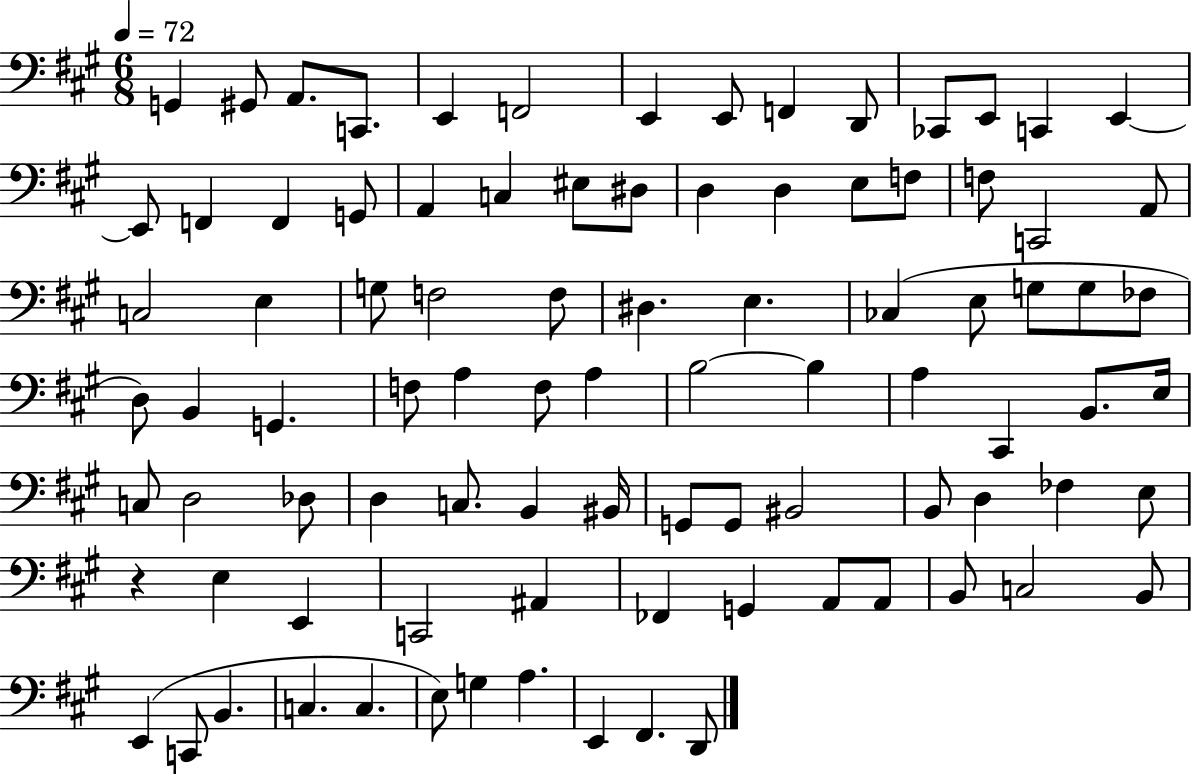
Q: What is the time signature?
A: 6/8